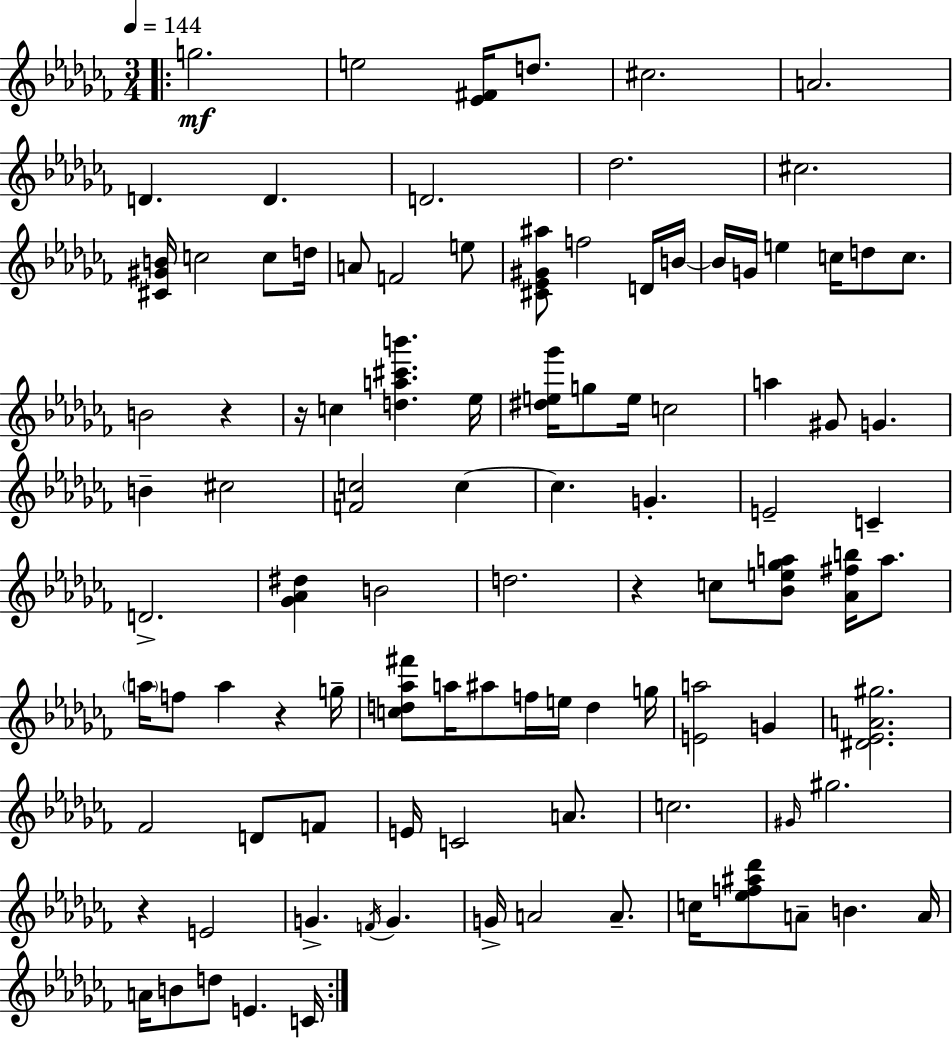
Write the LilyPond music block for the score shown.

{
  \clef treble
  \numericTimeSignature
  \time 3/4
  \key aes \minor
  \tempo 4 = 144
  \repeat volta 2 { \bar ".|:" g''2.\mf | e''2 <ees' fis'>16 d''8. | cis''2. | a'2. | \break d'4. d'4. | d'2. | des''2. | cis''2. | \break <cis' gis' b'>16 c''2 c''8 d''16 | a'8 f'2 e''8 | <cis' ees' gis' ais''>8 f''2 d'16 b'16~ | b'16 g'16 e''4 c''16 d''8 c''8. | \break b'2 r4 | r16 c''4 <d'' a'' cis''' b'''>4. ees''16 | <dis'' e'' ges'''>16 g''8 e''16 c''2 | a''4 gis'8 g'4. | \break b'4-- cis''2 | <f' c''>2 c''4~ | c''4. g'4.-. | e'2-- c'4-- | \break d'2.-> | <ges' aes' dis''>4 b'2 | d''2. | r4 c''8 <bes' e'' ges'' a''>8 <aes' fis'' b''>16 a''8. | \break \parenthesize a''16 f''8 a''4 r4 g''16-- | <c'' d'' aes'' fis'''>8 a''16 ais''8 f''16 e''16 d''4 g''16 | <e' a''>2 g'4 | <dis' ees' a' gis''>2. | \break fes'2 d'8 f'8 | e'16 c'2 a'8. | c''2. | \grace { gis'16 } gis''2. | \break r4 e'2 | g'4.-> \acciaccatura { f'16 } g'4. | g'16-> a'2 a'8.-- | c''16 <ees'' f'' ais'' des'''>8 a'8-- b'4. a'16 | \break a'16 b'8 d''8 e'4. c'16 | }
}